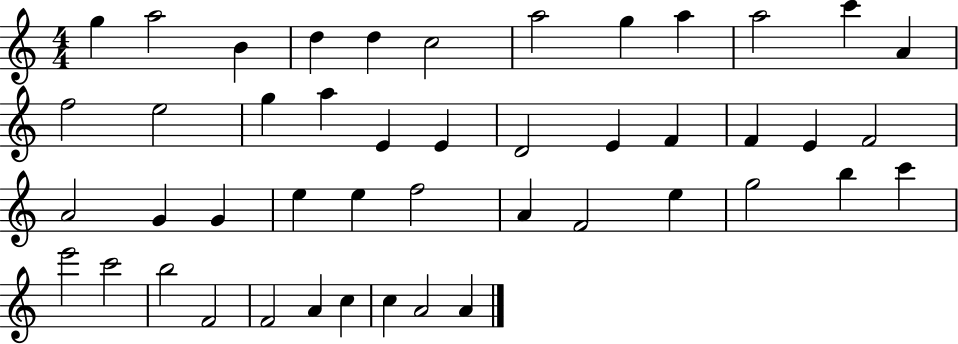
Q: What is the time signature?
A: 4/4